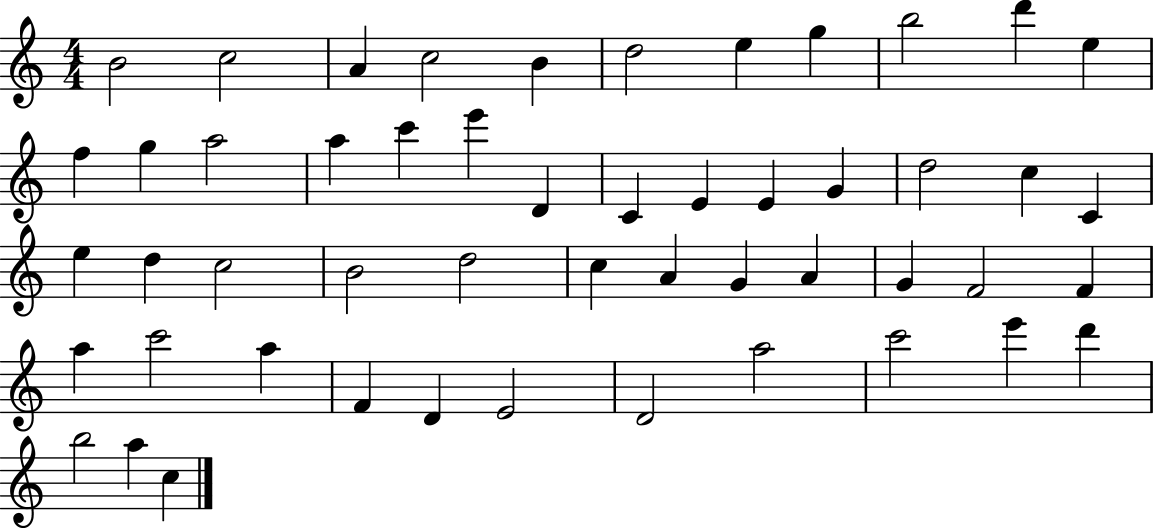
B4/h C5/h A4/q C5/h B4/q D5/h E5/q G5/q B5/h D6/q E5/q F5/q G5/q A5/h A5/q C6/q E6/q D4/q C4/q E4/q E4/q G4/q D5/h C5/q C4/q E5/q D5/q C5/h B4/h D5/h C5/q A4/q G4/q A4/q G4/q F4/h F4/q A5/q C6/h A5/q F4/q D4/q E4/h D4/h A5/h C6/h E6/q D6/q B5/h A5/q C5/q